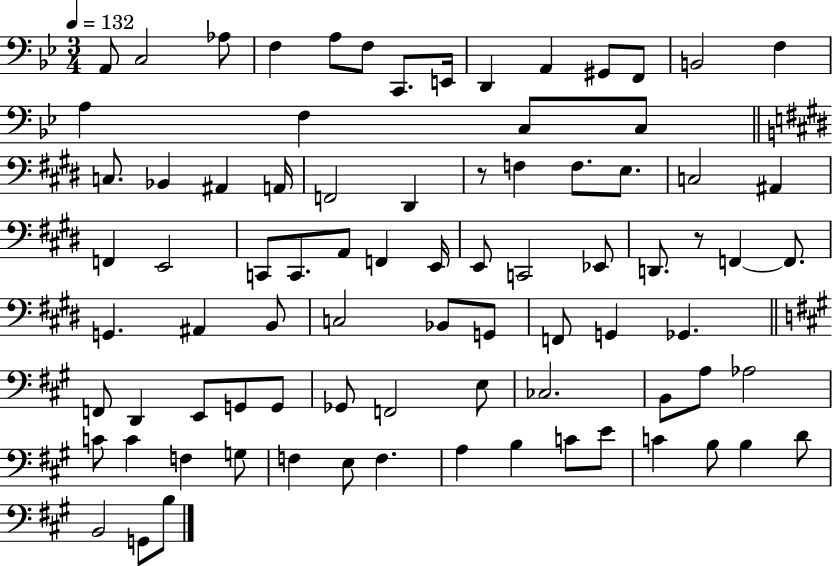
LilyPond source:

{
  \clef bass
  \numericTimeSignature
  \time 3/4
  \key bes \major
  \tempo 4 = 132
  a,8 c2 aes8 | f4 a8 f8 c,8. e,16 | d,4 a,4 gis,8 f,8 | b,2 f4 | \break a4 f4 c8 c8 | \bar "||" \break \key e \major c8. bes,4 ais,4 a,16 | f,2 dis,4 | r8 f4 f8. e8. | c2 ais,4 | \break f,4 e,2 | c,8 c,8. a,8 f,4 e,16 | e,8 c,2 ees,8 | d,8. r8 f,4~ f,8. | \break g,4. ais,4 b,8 | c2 bes,8 g,8 | f,8 g,4 ges,4. | \bar "||" \break \key a \major f,8 d,4 e,8 g,8 g,8 | ges,8 f,2 e8 | ces2. | b,8 a8 aes2 | \break c'8 c'4 f4 g8 | f4 e8 f4. | a4 b4 c'8 e'8 | c'4 b8 b4 d'8 | \break b,2 g,8 b8 | \bar "|."
}